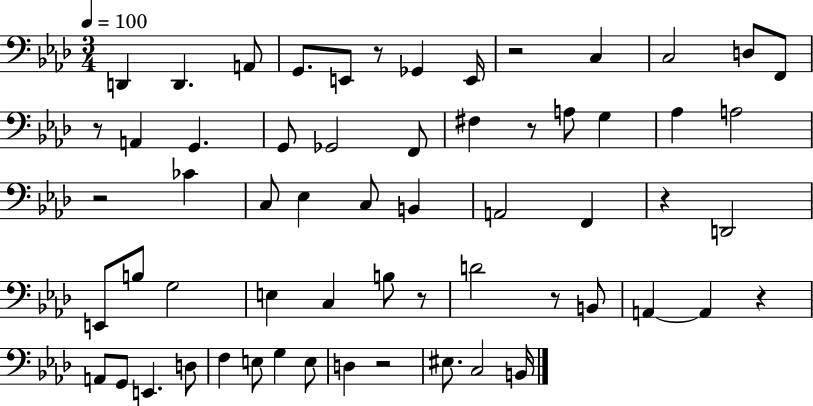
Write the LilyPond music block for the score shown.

{
  \clef bass
  \numericTimeSignature
  \time 3/4
  \key aes \major
  \tempo 4 = 100
  d,4 d,4. a,8 | g,8. e,8 r8 ges,4 e,16 | r2 c4 | c2 d8 f,8 | \break r8 a,4 g,4. | g,8 ges,2 f,8 | fis4 r8 a8 g4 | aes4 a2 | \break r2 ces'4 | c8 ees4 c8 b,4 | a,2 f,4 | r4 d,2 | \break e,8 b8 g2 | e4 c4 b8 r8 | d'2 r8 b,8 | a,4~ a,4 r4 | \break a,8 g,8 e,4. d8 | f4 e8 g4 e8 | d4 r2 | eis8. c2 b,16 | \break \bar "|."
}